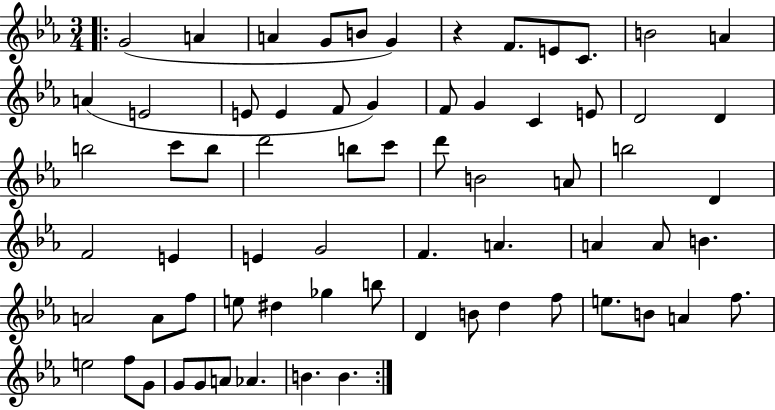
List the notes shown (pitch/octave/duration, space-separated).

G4/h A4/q A4/q G4/e B4/e G4/q R/q F4/e. E4/e C4/e. B4/h A4/q A4/q E4/h E4/e E4/q F4/e G4/q F4/e G4/q C4/q E4/e D4/h D4/q B5/h C6/e B5/e D6/h B5/e C6/e D6/e B4/h A4/e B5/h D4/q F4/h E4/q E4/q G4/h F4/q. A4/q. A4/q A4/e B4/q. A4/h A4/e F5/e E5/e D#5/q Gb5/q B5/e D4/q B4/e D5/q F5/e E5/e. B4/e A4/q F5/e. E5/h F5/e G4/e G4/e G4/e A4/e Ab4/q. B4/q. B4/q.